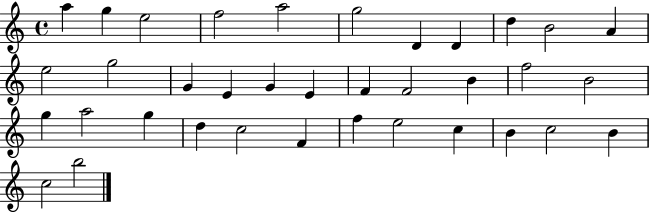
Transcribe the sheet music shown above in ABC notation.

X:1
T:
M:C
L:1/8
K:C
a2 g2 e4 | f4 a4 | g4 D2 D2 | d2 B4 A2 |
e4 g4 | G2 E2 G2 E2 | F2 F4 B2 | f4 B4 |
g2 a4 g2 | d2 c4 F2 | f2 e4 c2 | B2 c4 B2 |
c4 b4 |]